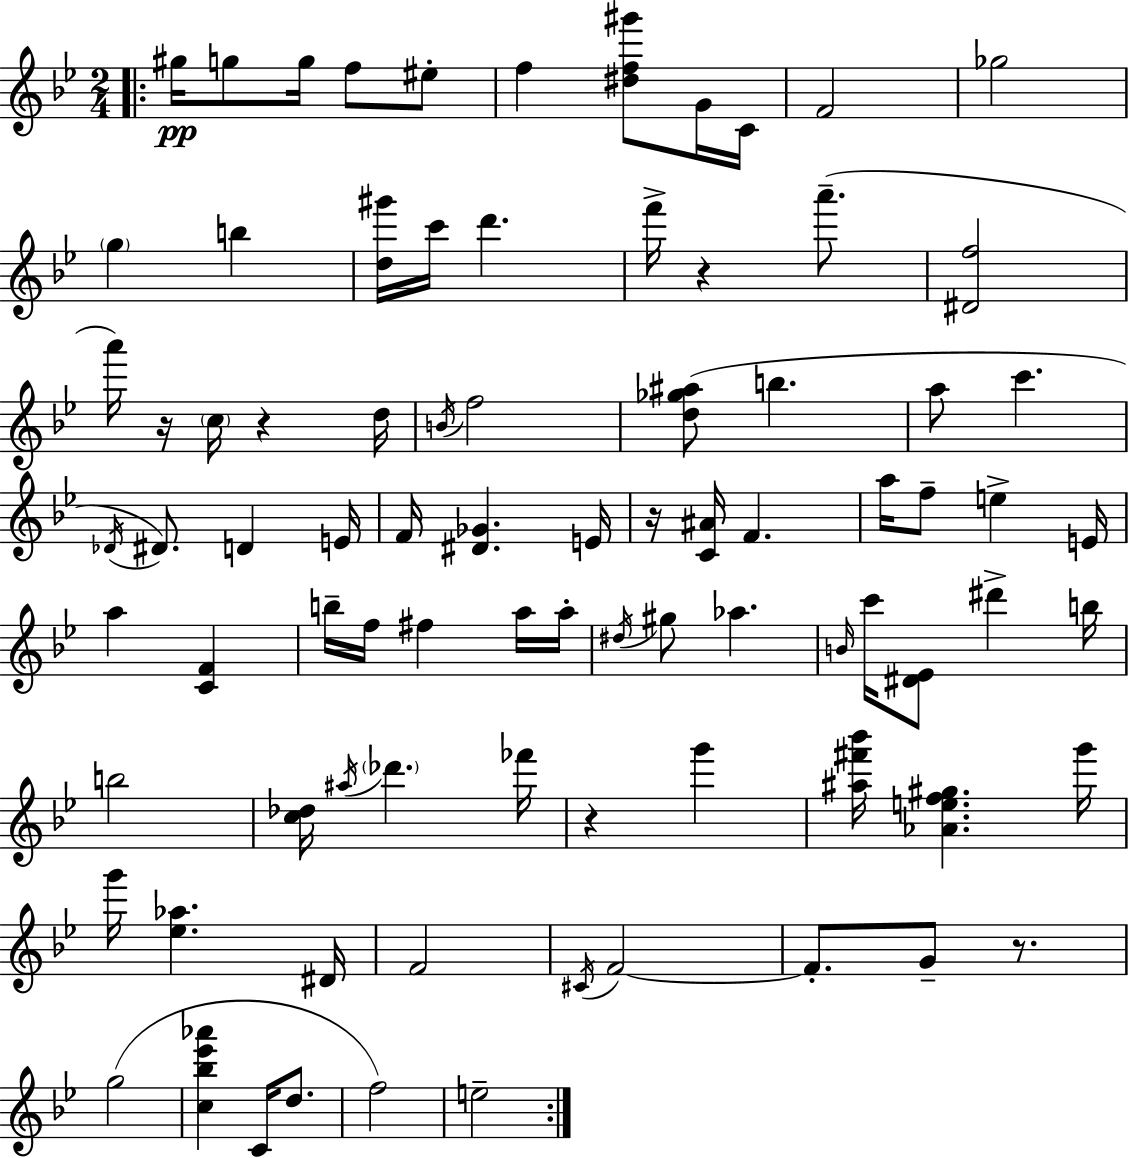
{
  \clef treble
  \numericTimeSignature
  \time 2/4
  \key g \minor
  \repeat volta 2 { \bar ".|:" gis''16\pp g''8 g''16 f''8 eis''8-. | f''4 <dis'' f'' gis'''>8 g'16 c'16 | f'2 | ges''2 | \break \parenthesize g''4 b''4 | <d'' gis'''>16 c'''16 d'''4. | f'''16-> r4 a'''8.--( | <dis' f''>2 | \break a'''16) r16 \parenthesize c''16 r4 d''16 | \acciaccatura { b'16 } f''2 | <d'' ges'' ais''>8( b''4. | a''8 c'''4. | \break \acciaccatura { des'16 } dis'8.) d'4 e'16 | f'16 <dis' ges'>4. e'16 | r16 <c' ais'>16 f'4. | a''16 f''8-- e''4-> e'16 | \break a''4 <c' f'>4 | b''16-- f''16 fis''4 a''16 a''16-. | \acciaccatura { dis''16 } gis''8 aes''4. | \grace { b'16 } c'''16 <dis' ees'>8 dis'''4-> b''16 | \break b''2 | <c'' des''>16 \acciaccatura { ais''16 } \parenthesize des'''4. fes'''16 | r4 g'''4 | <ais'' fis''' bes'''>16 <aes' e'' f'' gis''>4. g'''16 | \break g'''16 <ees'' aes''>4. dis'16 | f'2 | \acciaccatura { cis'16 } f'2~ | f'8.-. g'8-- r8. | \break g''2( | <c'' bes'' ees''' aes'''>4 c'16 d''8. | f''2) | e''2-- | \break }
}